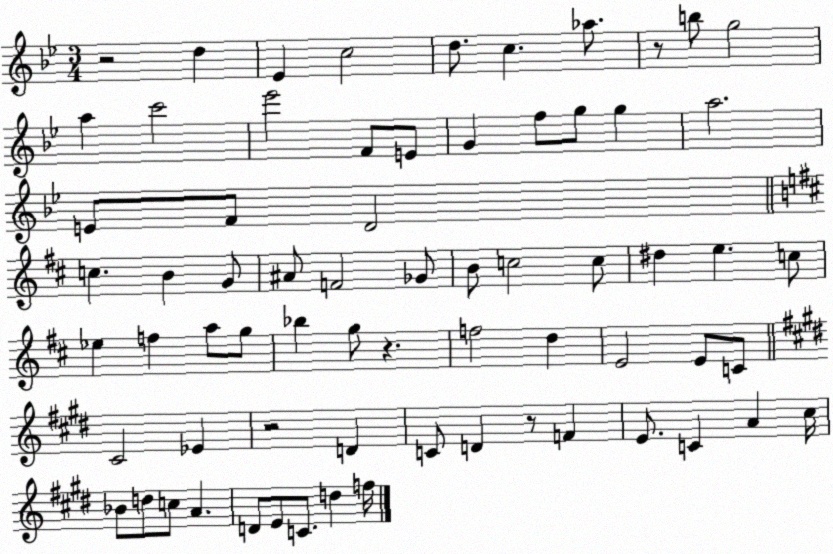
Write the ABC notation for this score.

X:1
T:
M:3/4
L:1/8
K:Bb
z4 d2 | E2 c4 | d3/2 c3 _a3/2 | z =b g4 |
a2 c'4 | e'4 F =E | G2 f g g2 | a6 |
=E F D4 ||
K:D
=c3 B2 G | ^A =F4 _G | B =c4 =c | ^d2 e3 =c |
_e2 =f2 a g | _b2 g z3 | =f4 d2 | E4 E =C ||
K:E
C4 _E2 | z4 =D2 | =C =D2 z =F2 | E3/2 =C2 A2 ^c/2 |
_B =d =c A3 | =D E =C3/2 =d2 =f/2 |]